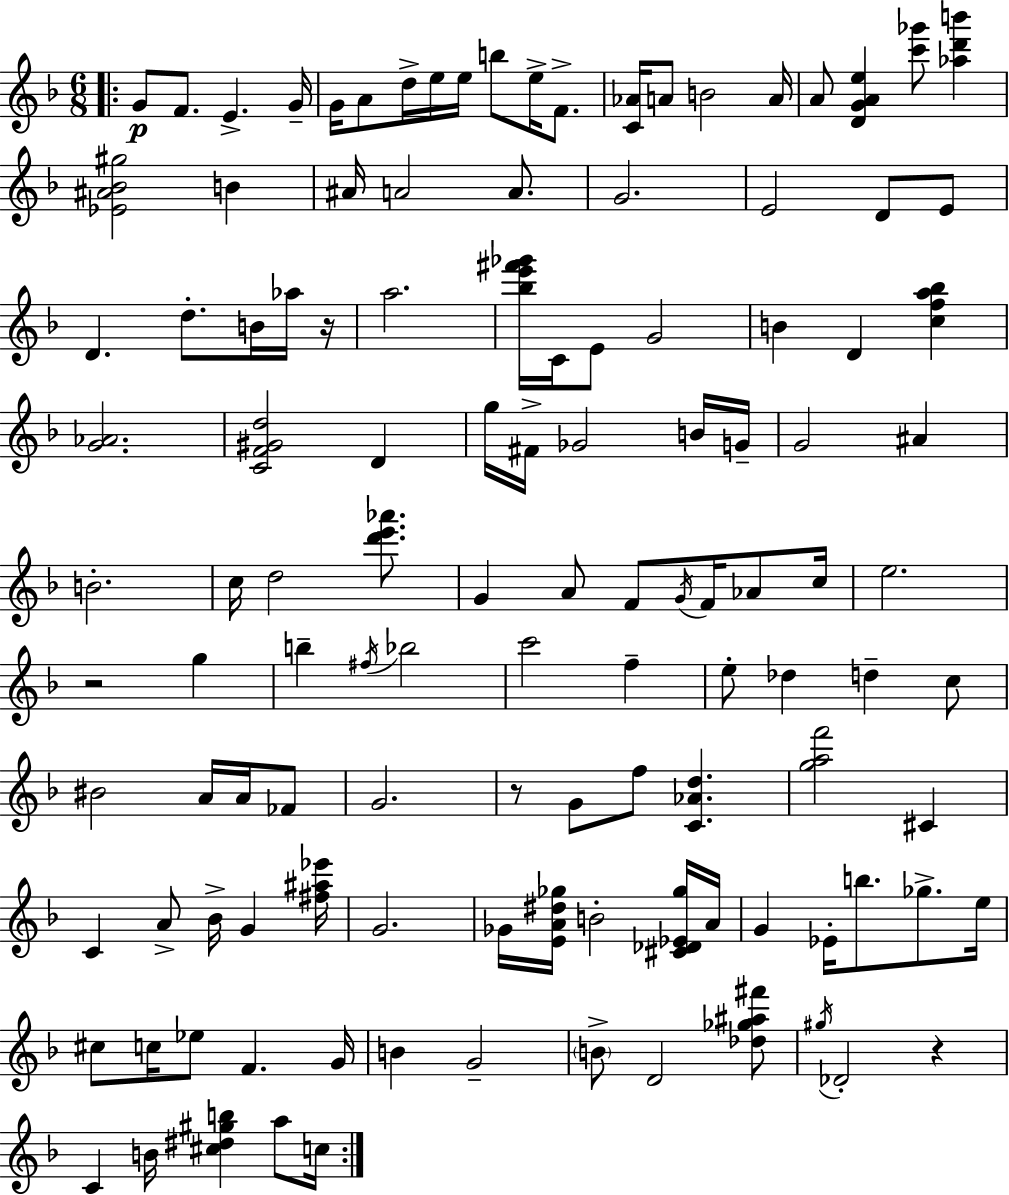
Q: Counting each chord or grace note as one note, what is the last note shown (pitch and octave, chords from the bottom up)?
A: C5